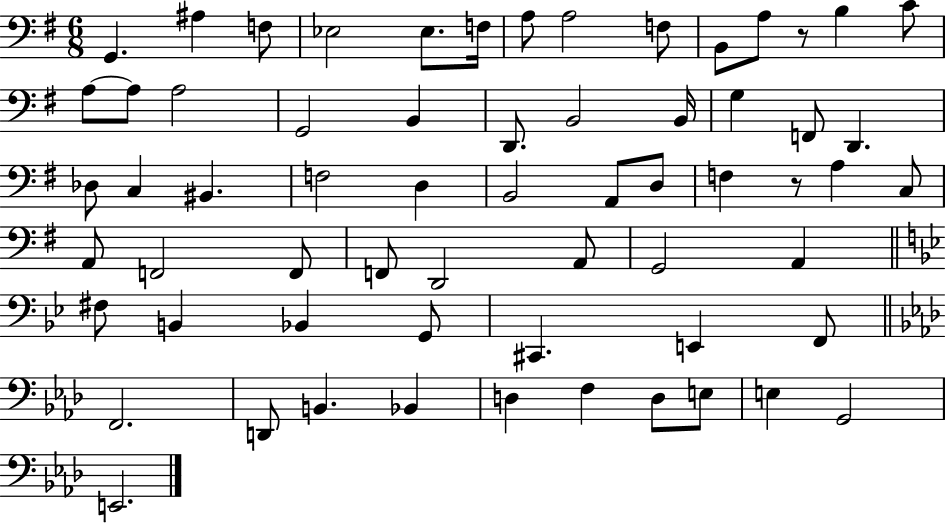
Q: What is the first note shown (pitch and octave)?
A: G2